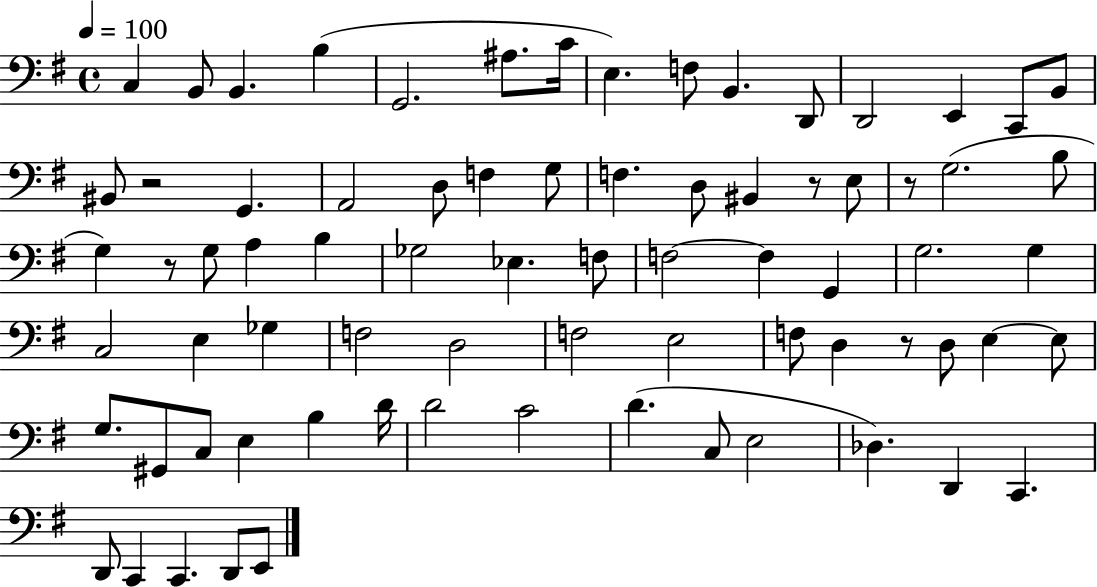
X:1
T:
M:C
L:1/8
Q:1/4=100
K:G clef=bass
C,2 B,, B,,3 (B,2 | G,,6 ^A,3/2 C/2 | E,3) =F, B,,3 D,, | D,,4 E,,2 C,, B,, |
^B,, z4 G,,3 | A,,4 D, =F,2 G, | =F,3 D, ^B,,2 z E, | z (G,6 B, |
G,2) z G, A,2 B,2 | _G,4 _E,3 =F, | =F,4- =F,2 G,,2 | G,6 G,2 |
C,4 E,2 _G,2 | =F,4 D,4 | =F,4 E,4 | =F, D,2 z D, E,2- E, |
G,3/2 ^G,, C, E,2 B,2 D/2 | D4 C4 | (D3 C, E,4 | _D,3) =D,,2 C,,3 |
D,, C,,2 C,,3 D,, E,, |]